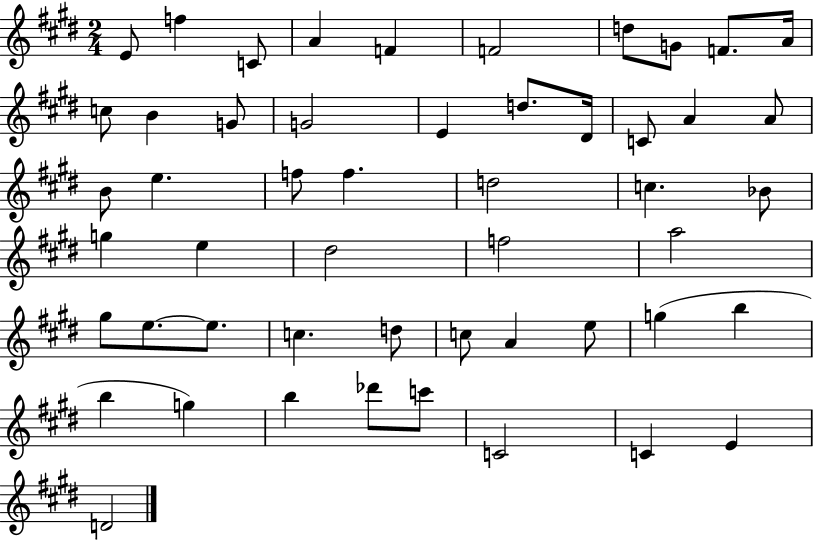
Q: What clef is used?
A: treble